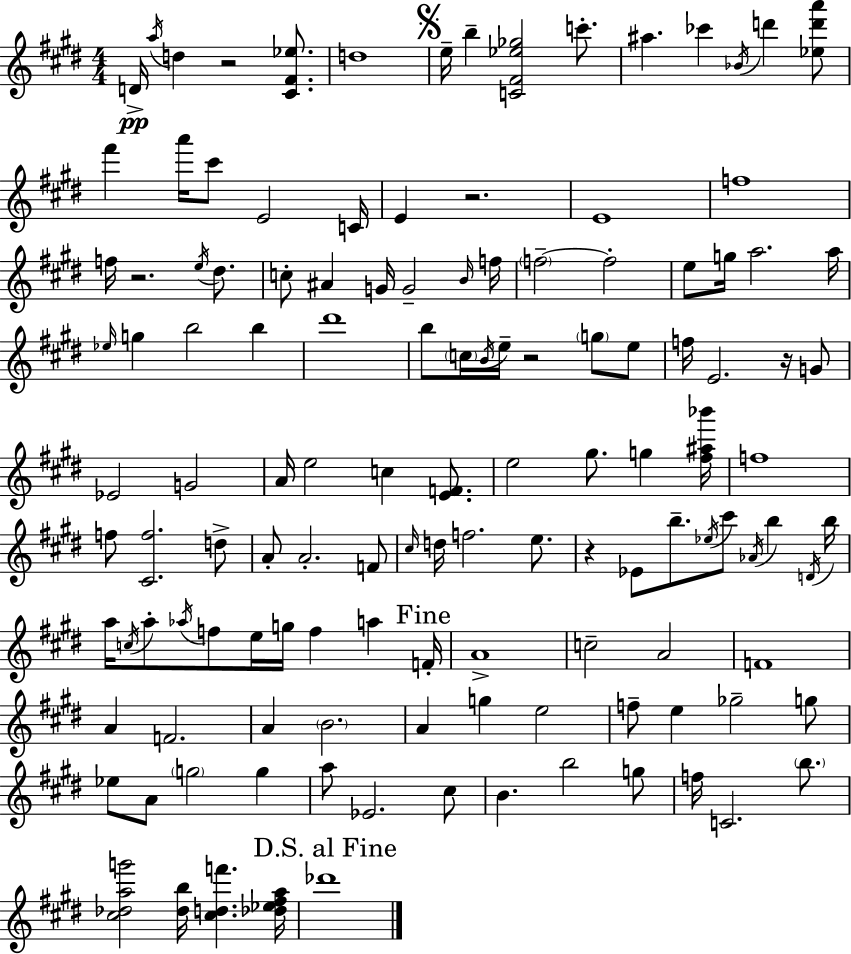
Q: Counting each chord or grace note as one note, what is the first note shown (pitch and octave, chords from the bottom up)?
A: D4